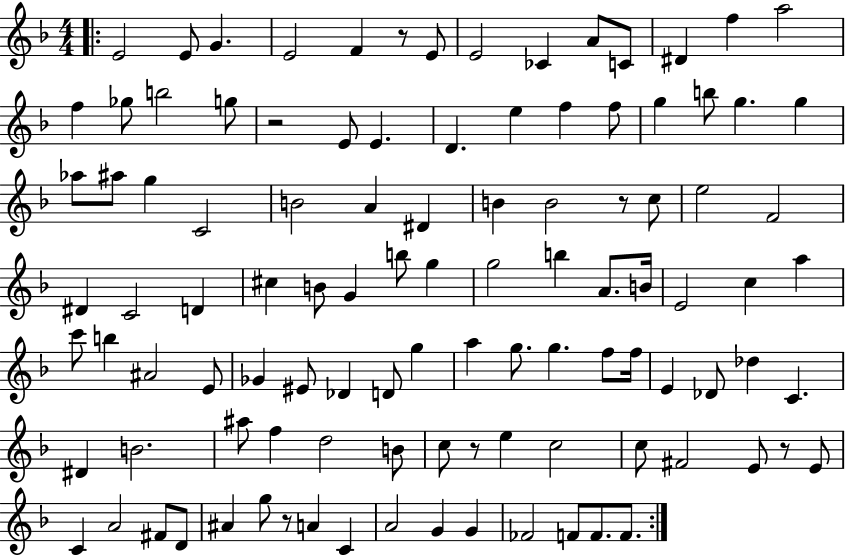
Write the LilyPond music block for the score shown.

{
  \clef treble
  \numericTimeSignature
  \time 4/4
  \key f \major
  \repeat volta 2 { \bar ".|:" e'2 e'8 g'4. | e'2 f'4 r8 e'8 | e'2 ces'4 a'8 c'8 | dis'4 f''4 a''2 | \break f''4 ges''8 b''2 g''8 | r2 e'8 e'4. | d'4. e''4 f''4 f''8 | g''4 b''8 g''4. g''4 | \break aes''8 ais''8 g''4 c'2 | b'2 a'4 dis'4 | b'4 b'2 r8 c''8 | e''2 f'2 | \break dis'4 c'2 d'4 | cis''4 b'8 g'4 b''8 g''4 | g''2 b''4 a'8. b'16 | e'2 c''4 a''4 | \break c'''8 b''4 ais'2 e'8 | ges'4 eis'8 des'4 d'8 g''4 | a''4 g''8. g''4. f''8 f''16 | e'4 des'8 des''4 c'4. | \break dis'4 b'2. | ais''8 f''4 d''2 b'8 | c''8 r8 e''4 c''2 | c''8 fis'2 e'8 r8 e'8 | \break c'4 a'2 fis'8 d'8 | ais'4 g''8 r8 a'4 c'4 | a'2 g'4 g'4 | fes'2 f'8 f'8. f'8. | \break }
}